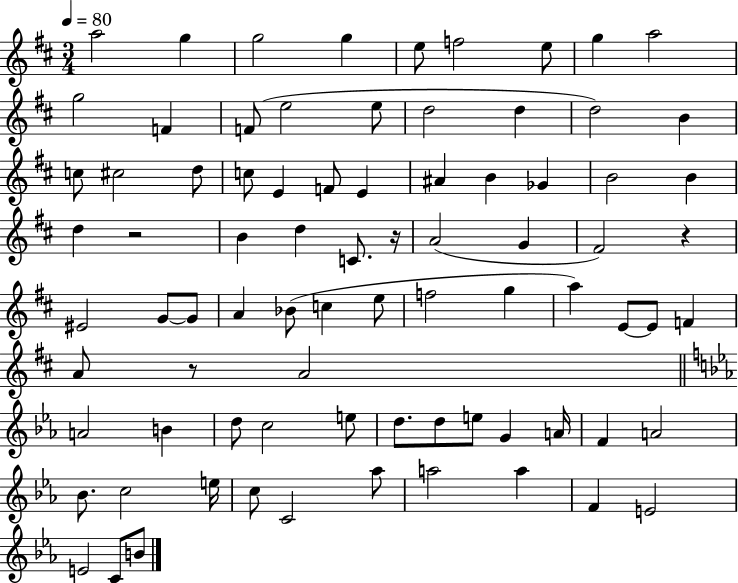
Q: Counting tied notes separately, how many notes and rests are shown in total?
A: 81